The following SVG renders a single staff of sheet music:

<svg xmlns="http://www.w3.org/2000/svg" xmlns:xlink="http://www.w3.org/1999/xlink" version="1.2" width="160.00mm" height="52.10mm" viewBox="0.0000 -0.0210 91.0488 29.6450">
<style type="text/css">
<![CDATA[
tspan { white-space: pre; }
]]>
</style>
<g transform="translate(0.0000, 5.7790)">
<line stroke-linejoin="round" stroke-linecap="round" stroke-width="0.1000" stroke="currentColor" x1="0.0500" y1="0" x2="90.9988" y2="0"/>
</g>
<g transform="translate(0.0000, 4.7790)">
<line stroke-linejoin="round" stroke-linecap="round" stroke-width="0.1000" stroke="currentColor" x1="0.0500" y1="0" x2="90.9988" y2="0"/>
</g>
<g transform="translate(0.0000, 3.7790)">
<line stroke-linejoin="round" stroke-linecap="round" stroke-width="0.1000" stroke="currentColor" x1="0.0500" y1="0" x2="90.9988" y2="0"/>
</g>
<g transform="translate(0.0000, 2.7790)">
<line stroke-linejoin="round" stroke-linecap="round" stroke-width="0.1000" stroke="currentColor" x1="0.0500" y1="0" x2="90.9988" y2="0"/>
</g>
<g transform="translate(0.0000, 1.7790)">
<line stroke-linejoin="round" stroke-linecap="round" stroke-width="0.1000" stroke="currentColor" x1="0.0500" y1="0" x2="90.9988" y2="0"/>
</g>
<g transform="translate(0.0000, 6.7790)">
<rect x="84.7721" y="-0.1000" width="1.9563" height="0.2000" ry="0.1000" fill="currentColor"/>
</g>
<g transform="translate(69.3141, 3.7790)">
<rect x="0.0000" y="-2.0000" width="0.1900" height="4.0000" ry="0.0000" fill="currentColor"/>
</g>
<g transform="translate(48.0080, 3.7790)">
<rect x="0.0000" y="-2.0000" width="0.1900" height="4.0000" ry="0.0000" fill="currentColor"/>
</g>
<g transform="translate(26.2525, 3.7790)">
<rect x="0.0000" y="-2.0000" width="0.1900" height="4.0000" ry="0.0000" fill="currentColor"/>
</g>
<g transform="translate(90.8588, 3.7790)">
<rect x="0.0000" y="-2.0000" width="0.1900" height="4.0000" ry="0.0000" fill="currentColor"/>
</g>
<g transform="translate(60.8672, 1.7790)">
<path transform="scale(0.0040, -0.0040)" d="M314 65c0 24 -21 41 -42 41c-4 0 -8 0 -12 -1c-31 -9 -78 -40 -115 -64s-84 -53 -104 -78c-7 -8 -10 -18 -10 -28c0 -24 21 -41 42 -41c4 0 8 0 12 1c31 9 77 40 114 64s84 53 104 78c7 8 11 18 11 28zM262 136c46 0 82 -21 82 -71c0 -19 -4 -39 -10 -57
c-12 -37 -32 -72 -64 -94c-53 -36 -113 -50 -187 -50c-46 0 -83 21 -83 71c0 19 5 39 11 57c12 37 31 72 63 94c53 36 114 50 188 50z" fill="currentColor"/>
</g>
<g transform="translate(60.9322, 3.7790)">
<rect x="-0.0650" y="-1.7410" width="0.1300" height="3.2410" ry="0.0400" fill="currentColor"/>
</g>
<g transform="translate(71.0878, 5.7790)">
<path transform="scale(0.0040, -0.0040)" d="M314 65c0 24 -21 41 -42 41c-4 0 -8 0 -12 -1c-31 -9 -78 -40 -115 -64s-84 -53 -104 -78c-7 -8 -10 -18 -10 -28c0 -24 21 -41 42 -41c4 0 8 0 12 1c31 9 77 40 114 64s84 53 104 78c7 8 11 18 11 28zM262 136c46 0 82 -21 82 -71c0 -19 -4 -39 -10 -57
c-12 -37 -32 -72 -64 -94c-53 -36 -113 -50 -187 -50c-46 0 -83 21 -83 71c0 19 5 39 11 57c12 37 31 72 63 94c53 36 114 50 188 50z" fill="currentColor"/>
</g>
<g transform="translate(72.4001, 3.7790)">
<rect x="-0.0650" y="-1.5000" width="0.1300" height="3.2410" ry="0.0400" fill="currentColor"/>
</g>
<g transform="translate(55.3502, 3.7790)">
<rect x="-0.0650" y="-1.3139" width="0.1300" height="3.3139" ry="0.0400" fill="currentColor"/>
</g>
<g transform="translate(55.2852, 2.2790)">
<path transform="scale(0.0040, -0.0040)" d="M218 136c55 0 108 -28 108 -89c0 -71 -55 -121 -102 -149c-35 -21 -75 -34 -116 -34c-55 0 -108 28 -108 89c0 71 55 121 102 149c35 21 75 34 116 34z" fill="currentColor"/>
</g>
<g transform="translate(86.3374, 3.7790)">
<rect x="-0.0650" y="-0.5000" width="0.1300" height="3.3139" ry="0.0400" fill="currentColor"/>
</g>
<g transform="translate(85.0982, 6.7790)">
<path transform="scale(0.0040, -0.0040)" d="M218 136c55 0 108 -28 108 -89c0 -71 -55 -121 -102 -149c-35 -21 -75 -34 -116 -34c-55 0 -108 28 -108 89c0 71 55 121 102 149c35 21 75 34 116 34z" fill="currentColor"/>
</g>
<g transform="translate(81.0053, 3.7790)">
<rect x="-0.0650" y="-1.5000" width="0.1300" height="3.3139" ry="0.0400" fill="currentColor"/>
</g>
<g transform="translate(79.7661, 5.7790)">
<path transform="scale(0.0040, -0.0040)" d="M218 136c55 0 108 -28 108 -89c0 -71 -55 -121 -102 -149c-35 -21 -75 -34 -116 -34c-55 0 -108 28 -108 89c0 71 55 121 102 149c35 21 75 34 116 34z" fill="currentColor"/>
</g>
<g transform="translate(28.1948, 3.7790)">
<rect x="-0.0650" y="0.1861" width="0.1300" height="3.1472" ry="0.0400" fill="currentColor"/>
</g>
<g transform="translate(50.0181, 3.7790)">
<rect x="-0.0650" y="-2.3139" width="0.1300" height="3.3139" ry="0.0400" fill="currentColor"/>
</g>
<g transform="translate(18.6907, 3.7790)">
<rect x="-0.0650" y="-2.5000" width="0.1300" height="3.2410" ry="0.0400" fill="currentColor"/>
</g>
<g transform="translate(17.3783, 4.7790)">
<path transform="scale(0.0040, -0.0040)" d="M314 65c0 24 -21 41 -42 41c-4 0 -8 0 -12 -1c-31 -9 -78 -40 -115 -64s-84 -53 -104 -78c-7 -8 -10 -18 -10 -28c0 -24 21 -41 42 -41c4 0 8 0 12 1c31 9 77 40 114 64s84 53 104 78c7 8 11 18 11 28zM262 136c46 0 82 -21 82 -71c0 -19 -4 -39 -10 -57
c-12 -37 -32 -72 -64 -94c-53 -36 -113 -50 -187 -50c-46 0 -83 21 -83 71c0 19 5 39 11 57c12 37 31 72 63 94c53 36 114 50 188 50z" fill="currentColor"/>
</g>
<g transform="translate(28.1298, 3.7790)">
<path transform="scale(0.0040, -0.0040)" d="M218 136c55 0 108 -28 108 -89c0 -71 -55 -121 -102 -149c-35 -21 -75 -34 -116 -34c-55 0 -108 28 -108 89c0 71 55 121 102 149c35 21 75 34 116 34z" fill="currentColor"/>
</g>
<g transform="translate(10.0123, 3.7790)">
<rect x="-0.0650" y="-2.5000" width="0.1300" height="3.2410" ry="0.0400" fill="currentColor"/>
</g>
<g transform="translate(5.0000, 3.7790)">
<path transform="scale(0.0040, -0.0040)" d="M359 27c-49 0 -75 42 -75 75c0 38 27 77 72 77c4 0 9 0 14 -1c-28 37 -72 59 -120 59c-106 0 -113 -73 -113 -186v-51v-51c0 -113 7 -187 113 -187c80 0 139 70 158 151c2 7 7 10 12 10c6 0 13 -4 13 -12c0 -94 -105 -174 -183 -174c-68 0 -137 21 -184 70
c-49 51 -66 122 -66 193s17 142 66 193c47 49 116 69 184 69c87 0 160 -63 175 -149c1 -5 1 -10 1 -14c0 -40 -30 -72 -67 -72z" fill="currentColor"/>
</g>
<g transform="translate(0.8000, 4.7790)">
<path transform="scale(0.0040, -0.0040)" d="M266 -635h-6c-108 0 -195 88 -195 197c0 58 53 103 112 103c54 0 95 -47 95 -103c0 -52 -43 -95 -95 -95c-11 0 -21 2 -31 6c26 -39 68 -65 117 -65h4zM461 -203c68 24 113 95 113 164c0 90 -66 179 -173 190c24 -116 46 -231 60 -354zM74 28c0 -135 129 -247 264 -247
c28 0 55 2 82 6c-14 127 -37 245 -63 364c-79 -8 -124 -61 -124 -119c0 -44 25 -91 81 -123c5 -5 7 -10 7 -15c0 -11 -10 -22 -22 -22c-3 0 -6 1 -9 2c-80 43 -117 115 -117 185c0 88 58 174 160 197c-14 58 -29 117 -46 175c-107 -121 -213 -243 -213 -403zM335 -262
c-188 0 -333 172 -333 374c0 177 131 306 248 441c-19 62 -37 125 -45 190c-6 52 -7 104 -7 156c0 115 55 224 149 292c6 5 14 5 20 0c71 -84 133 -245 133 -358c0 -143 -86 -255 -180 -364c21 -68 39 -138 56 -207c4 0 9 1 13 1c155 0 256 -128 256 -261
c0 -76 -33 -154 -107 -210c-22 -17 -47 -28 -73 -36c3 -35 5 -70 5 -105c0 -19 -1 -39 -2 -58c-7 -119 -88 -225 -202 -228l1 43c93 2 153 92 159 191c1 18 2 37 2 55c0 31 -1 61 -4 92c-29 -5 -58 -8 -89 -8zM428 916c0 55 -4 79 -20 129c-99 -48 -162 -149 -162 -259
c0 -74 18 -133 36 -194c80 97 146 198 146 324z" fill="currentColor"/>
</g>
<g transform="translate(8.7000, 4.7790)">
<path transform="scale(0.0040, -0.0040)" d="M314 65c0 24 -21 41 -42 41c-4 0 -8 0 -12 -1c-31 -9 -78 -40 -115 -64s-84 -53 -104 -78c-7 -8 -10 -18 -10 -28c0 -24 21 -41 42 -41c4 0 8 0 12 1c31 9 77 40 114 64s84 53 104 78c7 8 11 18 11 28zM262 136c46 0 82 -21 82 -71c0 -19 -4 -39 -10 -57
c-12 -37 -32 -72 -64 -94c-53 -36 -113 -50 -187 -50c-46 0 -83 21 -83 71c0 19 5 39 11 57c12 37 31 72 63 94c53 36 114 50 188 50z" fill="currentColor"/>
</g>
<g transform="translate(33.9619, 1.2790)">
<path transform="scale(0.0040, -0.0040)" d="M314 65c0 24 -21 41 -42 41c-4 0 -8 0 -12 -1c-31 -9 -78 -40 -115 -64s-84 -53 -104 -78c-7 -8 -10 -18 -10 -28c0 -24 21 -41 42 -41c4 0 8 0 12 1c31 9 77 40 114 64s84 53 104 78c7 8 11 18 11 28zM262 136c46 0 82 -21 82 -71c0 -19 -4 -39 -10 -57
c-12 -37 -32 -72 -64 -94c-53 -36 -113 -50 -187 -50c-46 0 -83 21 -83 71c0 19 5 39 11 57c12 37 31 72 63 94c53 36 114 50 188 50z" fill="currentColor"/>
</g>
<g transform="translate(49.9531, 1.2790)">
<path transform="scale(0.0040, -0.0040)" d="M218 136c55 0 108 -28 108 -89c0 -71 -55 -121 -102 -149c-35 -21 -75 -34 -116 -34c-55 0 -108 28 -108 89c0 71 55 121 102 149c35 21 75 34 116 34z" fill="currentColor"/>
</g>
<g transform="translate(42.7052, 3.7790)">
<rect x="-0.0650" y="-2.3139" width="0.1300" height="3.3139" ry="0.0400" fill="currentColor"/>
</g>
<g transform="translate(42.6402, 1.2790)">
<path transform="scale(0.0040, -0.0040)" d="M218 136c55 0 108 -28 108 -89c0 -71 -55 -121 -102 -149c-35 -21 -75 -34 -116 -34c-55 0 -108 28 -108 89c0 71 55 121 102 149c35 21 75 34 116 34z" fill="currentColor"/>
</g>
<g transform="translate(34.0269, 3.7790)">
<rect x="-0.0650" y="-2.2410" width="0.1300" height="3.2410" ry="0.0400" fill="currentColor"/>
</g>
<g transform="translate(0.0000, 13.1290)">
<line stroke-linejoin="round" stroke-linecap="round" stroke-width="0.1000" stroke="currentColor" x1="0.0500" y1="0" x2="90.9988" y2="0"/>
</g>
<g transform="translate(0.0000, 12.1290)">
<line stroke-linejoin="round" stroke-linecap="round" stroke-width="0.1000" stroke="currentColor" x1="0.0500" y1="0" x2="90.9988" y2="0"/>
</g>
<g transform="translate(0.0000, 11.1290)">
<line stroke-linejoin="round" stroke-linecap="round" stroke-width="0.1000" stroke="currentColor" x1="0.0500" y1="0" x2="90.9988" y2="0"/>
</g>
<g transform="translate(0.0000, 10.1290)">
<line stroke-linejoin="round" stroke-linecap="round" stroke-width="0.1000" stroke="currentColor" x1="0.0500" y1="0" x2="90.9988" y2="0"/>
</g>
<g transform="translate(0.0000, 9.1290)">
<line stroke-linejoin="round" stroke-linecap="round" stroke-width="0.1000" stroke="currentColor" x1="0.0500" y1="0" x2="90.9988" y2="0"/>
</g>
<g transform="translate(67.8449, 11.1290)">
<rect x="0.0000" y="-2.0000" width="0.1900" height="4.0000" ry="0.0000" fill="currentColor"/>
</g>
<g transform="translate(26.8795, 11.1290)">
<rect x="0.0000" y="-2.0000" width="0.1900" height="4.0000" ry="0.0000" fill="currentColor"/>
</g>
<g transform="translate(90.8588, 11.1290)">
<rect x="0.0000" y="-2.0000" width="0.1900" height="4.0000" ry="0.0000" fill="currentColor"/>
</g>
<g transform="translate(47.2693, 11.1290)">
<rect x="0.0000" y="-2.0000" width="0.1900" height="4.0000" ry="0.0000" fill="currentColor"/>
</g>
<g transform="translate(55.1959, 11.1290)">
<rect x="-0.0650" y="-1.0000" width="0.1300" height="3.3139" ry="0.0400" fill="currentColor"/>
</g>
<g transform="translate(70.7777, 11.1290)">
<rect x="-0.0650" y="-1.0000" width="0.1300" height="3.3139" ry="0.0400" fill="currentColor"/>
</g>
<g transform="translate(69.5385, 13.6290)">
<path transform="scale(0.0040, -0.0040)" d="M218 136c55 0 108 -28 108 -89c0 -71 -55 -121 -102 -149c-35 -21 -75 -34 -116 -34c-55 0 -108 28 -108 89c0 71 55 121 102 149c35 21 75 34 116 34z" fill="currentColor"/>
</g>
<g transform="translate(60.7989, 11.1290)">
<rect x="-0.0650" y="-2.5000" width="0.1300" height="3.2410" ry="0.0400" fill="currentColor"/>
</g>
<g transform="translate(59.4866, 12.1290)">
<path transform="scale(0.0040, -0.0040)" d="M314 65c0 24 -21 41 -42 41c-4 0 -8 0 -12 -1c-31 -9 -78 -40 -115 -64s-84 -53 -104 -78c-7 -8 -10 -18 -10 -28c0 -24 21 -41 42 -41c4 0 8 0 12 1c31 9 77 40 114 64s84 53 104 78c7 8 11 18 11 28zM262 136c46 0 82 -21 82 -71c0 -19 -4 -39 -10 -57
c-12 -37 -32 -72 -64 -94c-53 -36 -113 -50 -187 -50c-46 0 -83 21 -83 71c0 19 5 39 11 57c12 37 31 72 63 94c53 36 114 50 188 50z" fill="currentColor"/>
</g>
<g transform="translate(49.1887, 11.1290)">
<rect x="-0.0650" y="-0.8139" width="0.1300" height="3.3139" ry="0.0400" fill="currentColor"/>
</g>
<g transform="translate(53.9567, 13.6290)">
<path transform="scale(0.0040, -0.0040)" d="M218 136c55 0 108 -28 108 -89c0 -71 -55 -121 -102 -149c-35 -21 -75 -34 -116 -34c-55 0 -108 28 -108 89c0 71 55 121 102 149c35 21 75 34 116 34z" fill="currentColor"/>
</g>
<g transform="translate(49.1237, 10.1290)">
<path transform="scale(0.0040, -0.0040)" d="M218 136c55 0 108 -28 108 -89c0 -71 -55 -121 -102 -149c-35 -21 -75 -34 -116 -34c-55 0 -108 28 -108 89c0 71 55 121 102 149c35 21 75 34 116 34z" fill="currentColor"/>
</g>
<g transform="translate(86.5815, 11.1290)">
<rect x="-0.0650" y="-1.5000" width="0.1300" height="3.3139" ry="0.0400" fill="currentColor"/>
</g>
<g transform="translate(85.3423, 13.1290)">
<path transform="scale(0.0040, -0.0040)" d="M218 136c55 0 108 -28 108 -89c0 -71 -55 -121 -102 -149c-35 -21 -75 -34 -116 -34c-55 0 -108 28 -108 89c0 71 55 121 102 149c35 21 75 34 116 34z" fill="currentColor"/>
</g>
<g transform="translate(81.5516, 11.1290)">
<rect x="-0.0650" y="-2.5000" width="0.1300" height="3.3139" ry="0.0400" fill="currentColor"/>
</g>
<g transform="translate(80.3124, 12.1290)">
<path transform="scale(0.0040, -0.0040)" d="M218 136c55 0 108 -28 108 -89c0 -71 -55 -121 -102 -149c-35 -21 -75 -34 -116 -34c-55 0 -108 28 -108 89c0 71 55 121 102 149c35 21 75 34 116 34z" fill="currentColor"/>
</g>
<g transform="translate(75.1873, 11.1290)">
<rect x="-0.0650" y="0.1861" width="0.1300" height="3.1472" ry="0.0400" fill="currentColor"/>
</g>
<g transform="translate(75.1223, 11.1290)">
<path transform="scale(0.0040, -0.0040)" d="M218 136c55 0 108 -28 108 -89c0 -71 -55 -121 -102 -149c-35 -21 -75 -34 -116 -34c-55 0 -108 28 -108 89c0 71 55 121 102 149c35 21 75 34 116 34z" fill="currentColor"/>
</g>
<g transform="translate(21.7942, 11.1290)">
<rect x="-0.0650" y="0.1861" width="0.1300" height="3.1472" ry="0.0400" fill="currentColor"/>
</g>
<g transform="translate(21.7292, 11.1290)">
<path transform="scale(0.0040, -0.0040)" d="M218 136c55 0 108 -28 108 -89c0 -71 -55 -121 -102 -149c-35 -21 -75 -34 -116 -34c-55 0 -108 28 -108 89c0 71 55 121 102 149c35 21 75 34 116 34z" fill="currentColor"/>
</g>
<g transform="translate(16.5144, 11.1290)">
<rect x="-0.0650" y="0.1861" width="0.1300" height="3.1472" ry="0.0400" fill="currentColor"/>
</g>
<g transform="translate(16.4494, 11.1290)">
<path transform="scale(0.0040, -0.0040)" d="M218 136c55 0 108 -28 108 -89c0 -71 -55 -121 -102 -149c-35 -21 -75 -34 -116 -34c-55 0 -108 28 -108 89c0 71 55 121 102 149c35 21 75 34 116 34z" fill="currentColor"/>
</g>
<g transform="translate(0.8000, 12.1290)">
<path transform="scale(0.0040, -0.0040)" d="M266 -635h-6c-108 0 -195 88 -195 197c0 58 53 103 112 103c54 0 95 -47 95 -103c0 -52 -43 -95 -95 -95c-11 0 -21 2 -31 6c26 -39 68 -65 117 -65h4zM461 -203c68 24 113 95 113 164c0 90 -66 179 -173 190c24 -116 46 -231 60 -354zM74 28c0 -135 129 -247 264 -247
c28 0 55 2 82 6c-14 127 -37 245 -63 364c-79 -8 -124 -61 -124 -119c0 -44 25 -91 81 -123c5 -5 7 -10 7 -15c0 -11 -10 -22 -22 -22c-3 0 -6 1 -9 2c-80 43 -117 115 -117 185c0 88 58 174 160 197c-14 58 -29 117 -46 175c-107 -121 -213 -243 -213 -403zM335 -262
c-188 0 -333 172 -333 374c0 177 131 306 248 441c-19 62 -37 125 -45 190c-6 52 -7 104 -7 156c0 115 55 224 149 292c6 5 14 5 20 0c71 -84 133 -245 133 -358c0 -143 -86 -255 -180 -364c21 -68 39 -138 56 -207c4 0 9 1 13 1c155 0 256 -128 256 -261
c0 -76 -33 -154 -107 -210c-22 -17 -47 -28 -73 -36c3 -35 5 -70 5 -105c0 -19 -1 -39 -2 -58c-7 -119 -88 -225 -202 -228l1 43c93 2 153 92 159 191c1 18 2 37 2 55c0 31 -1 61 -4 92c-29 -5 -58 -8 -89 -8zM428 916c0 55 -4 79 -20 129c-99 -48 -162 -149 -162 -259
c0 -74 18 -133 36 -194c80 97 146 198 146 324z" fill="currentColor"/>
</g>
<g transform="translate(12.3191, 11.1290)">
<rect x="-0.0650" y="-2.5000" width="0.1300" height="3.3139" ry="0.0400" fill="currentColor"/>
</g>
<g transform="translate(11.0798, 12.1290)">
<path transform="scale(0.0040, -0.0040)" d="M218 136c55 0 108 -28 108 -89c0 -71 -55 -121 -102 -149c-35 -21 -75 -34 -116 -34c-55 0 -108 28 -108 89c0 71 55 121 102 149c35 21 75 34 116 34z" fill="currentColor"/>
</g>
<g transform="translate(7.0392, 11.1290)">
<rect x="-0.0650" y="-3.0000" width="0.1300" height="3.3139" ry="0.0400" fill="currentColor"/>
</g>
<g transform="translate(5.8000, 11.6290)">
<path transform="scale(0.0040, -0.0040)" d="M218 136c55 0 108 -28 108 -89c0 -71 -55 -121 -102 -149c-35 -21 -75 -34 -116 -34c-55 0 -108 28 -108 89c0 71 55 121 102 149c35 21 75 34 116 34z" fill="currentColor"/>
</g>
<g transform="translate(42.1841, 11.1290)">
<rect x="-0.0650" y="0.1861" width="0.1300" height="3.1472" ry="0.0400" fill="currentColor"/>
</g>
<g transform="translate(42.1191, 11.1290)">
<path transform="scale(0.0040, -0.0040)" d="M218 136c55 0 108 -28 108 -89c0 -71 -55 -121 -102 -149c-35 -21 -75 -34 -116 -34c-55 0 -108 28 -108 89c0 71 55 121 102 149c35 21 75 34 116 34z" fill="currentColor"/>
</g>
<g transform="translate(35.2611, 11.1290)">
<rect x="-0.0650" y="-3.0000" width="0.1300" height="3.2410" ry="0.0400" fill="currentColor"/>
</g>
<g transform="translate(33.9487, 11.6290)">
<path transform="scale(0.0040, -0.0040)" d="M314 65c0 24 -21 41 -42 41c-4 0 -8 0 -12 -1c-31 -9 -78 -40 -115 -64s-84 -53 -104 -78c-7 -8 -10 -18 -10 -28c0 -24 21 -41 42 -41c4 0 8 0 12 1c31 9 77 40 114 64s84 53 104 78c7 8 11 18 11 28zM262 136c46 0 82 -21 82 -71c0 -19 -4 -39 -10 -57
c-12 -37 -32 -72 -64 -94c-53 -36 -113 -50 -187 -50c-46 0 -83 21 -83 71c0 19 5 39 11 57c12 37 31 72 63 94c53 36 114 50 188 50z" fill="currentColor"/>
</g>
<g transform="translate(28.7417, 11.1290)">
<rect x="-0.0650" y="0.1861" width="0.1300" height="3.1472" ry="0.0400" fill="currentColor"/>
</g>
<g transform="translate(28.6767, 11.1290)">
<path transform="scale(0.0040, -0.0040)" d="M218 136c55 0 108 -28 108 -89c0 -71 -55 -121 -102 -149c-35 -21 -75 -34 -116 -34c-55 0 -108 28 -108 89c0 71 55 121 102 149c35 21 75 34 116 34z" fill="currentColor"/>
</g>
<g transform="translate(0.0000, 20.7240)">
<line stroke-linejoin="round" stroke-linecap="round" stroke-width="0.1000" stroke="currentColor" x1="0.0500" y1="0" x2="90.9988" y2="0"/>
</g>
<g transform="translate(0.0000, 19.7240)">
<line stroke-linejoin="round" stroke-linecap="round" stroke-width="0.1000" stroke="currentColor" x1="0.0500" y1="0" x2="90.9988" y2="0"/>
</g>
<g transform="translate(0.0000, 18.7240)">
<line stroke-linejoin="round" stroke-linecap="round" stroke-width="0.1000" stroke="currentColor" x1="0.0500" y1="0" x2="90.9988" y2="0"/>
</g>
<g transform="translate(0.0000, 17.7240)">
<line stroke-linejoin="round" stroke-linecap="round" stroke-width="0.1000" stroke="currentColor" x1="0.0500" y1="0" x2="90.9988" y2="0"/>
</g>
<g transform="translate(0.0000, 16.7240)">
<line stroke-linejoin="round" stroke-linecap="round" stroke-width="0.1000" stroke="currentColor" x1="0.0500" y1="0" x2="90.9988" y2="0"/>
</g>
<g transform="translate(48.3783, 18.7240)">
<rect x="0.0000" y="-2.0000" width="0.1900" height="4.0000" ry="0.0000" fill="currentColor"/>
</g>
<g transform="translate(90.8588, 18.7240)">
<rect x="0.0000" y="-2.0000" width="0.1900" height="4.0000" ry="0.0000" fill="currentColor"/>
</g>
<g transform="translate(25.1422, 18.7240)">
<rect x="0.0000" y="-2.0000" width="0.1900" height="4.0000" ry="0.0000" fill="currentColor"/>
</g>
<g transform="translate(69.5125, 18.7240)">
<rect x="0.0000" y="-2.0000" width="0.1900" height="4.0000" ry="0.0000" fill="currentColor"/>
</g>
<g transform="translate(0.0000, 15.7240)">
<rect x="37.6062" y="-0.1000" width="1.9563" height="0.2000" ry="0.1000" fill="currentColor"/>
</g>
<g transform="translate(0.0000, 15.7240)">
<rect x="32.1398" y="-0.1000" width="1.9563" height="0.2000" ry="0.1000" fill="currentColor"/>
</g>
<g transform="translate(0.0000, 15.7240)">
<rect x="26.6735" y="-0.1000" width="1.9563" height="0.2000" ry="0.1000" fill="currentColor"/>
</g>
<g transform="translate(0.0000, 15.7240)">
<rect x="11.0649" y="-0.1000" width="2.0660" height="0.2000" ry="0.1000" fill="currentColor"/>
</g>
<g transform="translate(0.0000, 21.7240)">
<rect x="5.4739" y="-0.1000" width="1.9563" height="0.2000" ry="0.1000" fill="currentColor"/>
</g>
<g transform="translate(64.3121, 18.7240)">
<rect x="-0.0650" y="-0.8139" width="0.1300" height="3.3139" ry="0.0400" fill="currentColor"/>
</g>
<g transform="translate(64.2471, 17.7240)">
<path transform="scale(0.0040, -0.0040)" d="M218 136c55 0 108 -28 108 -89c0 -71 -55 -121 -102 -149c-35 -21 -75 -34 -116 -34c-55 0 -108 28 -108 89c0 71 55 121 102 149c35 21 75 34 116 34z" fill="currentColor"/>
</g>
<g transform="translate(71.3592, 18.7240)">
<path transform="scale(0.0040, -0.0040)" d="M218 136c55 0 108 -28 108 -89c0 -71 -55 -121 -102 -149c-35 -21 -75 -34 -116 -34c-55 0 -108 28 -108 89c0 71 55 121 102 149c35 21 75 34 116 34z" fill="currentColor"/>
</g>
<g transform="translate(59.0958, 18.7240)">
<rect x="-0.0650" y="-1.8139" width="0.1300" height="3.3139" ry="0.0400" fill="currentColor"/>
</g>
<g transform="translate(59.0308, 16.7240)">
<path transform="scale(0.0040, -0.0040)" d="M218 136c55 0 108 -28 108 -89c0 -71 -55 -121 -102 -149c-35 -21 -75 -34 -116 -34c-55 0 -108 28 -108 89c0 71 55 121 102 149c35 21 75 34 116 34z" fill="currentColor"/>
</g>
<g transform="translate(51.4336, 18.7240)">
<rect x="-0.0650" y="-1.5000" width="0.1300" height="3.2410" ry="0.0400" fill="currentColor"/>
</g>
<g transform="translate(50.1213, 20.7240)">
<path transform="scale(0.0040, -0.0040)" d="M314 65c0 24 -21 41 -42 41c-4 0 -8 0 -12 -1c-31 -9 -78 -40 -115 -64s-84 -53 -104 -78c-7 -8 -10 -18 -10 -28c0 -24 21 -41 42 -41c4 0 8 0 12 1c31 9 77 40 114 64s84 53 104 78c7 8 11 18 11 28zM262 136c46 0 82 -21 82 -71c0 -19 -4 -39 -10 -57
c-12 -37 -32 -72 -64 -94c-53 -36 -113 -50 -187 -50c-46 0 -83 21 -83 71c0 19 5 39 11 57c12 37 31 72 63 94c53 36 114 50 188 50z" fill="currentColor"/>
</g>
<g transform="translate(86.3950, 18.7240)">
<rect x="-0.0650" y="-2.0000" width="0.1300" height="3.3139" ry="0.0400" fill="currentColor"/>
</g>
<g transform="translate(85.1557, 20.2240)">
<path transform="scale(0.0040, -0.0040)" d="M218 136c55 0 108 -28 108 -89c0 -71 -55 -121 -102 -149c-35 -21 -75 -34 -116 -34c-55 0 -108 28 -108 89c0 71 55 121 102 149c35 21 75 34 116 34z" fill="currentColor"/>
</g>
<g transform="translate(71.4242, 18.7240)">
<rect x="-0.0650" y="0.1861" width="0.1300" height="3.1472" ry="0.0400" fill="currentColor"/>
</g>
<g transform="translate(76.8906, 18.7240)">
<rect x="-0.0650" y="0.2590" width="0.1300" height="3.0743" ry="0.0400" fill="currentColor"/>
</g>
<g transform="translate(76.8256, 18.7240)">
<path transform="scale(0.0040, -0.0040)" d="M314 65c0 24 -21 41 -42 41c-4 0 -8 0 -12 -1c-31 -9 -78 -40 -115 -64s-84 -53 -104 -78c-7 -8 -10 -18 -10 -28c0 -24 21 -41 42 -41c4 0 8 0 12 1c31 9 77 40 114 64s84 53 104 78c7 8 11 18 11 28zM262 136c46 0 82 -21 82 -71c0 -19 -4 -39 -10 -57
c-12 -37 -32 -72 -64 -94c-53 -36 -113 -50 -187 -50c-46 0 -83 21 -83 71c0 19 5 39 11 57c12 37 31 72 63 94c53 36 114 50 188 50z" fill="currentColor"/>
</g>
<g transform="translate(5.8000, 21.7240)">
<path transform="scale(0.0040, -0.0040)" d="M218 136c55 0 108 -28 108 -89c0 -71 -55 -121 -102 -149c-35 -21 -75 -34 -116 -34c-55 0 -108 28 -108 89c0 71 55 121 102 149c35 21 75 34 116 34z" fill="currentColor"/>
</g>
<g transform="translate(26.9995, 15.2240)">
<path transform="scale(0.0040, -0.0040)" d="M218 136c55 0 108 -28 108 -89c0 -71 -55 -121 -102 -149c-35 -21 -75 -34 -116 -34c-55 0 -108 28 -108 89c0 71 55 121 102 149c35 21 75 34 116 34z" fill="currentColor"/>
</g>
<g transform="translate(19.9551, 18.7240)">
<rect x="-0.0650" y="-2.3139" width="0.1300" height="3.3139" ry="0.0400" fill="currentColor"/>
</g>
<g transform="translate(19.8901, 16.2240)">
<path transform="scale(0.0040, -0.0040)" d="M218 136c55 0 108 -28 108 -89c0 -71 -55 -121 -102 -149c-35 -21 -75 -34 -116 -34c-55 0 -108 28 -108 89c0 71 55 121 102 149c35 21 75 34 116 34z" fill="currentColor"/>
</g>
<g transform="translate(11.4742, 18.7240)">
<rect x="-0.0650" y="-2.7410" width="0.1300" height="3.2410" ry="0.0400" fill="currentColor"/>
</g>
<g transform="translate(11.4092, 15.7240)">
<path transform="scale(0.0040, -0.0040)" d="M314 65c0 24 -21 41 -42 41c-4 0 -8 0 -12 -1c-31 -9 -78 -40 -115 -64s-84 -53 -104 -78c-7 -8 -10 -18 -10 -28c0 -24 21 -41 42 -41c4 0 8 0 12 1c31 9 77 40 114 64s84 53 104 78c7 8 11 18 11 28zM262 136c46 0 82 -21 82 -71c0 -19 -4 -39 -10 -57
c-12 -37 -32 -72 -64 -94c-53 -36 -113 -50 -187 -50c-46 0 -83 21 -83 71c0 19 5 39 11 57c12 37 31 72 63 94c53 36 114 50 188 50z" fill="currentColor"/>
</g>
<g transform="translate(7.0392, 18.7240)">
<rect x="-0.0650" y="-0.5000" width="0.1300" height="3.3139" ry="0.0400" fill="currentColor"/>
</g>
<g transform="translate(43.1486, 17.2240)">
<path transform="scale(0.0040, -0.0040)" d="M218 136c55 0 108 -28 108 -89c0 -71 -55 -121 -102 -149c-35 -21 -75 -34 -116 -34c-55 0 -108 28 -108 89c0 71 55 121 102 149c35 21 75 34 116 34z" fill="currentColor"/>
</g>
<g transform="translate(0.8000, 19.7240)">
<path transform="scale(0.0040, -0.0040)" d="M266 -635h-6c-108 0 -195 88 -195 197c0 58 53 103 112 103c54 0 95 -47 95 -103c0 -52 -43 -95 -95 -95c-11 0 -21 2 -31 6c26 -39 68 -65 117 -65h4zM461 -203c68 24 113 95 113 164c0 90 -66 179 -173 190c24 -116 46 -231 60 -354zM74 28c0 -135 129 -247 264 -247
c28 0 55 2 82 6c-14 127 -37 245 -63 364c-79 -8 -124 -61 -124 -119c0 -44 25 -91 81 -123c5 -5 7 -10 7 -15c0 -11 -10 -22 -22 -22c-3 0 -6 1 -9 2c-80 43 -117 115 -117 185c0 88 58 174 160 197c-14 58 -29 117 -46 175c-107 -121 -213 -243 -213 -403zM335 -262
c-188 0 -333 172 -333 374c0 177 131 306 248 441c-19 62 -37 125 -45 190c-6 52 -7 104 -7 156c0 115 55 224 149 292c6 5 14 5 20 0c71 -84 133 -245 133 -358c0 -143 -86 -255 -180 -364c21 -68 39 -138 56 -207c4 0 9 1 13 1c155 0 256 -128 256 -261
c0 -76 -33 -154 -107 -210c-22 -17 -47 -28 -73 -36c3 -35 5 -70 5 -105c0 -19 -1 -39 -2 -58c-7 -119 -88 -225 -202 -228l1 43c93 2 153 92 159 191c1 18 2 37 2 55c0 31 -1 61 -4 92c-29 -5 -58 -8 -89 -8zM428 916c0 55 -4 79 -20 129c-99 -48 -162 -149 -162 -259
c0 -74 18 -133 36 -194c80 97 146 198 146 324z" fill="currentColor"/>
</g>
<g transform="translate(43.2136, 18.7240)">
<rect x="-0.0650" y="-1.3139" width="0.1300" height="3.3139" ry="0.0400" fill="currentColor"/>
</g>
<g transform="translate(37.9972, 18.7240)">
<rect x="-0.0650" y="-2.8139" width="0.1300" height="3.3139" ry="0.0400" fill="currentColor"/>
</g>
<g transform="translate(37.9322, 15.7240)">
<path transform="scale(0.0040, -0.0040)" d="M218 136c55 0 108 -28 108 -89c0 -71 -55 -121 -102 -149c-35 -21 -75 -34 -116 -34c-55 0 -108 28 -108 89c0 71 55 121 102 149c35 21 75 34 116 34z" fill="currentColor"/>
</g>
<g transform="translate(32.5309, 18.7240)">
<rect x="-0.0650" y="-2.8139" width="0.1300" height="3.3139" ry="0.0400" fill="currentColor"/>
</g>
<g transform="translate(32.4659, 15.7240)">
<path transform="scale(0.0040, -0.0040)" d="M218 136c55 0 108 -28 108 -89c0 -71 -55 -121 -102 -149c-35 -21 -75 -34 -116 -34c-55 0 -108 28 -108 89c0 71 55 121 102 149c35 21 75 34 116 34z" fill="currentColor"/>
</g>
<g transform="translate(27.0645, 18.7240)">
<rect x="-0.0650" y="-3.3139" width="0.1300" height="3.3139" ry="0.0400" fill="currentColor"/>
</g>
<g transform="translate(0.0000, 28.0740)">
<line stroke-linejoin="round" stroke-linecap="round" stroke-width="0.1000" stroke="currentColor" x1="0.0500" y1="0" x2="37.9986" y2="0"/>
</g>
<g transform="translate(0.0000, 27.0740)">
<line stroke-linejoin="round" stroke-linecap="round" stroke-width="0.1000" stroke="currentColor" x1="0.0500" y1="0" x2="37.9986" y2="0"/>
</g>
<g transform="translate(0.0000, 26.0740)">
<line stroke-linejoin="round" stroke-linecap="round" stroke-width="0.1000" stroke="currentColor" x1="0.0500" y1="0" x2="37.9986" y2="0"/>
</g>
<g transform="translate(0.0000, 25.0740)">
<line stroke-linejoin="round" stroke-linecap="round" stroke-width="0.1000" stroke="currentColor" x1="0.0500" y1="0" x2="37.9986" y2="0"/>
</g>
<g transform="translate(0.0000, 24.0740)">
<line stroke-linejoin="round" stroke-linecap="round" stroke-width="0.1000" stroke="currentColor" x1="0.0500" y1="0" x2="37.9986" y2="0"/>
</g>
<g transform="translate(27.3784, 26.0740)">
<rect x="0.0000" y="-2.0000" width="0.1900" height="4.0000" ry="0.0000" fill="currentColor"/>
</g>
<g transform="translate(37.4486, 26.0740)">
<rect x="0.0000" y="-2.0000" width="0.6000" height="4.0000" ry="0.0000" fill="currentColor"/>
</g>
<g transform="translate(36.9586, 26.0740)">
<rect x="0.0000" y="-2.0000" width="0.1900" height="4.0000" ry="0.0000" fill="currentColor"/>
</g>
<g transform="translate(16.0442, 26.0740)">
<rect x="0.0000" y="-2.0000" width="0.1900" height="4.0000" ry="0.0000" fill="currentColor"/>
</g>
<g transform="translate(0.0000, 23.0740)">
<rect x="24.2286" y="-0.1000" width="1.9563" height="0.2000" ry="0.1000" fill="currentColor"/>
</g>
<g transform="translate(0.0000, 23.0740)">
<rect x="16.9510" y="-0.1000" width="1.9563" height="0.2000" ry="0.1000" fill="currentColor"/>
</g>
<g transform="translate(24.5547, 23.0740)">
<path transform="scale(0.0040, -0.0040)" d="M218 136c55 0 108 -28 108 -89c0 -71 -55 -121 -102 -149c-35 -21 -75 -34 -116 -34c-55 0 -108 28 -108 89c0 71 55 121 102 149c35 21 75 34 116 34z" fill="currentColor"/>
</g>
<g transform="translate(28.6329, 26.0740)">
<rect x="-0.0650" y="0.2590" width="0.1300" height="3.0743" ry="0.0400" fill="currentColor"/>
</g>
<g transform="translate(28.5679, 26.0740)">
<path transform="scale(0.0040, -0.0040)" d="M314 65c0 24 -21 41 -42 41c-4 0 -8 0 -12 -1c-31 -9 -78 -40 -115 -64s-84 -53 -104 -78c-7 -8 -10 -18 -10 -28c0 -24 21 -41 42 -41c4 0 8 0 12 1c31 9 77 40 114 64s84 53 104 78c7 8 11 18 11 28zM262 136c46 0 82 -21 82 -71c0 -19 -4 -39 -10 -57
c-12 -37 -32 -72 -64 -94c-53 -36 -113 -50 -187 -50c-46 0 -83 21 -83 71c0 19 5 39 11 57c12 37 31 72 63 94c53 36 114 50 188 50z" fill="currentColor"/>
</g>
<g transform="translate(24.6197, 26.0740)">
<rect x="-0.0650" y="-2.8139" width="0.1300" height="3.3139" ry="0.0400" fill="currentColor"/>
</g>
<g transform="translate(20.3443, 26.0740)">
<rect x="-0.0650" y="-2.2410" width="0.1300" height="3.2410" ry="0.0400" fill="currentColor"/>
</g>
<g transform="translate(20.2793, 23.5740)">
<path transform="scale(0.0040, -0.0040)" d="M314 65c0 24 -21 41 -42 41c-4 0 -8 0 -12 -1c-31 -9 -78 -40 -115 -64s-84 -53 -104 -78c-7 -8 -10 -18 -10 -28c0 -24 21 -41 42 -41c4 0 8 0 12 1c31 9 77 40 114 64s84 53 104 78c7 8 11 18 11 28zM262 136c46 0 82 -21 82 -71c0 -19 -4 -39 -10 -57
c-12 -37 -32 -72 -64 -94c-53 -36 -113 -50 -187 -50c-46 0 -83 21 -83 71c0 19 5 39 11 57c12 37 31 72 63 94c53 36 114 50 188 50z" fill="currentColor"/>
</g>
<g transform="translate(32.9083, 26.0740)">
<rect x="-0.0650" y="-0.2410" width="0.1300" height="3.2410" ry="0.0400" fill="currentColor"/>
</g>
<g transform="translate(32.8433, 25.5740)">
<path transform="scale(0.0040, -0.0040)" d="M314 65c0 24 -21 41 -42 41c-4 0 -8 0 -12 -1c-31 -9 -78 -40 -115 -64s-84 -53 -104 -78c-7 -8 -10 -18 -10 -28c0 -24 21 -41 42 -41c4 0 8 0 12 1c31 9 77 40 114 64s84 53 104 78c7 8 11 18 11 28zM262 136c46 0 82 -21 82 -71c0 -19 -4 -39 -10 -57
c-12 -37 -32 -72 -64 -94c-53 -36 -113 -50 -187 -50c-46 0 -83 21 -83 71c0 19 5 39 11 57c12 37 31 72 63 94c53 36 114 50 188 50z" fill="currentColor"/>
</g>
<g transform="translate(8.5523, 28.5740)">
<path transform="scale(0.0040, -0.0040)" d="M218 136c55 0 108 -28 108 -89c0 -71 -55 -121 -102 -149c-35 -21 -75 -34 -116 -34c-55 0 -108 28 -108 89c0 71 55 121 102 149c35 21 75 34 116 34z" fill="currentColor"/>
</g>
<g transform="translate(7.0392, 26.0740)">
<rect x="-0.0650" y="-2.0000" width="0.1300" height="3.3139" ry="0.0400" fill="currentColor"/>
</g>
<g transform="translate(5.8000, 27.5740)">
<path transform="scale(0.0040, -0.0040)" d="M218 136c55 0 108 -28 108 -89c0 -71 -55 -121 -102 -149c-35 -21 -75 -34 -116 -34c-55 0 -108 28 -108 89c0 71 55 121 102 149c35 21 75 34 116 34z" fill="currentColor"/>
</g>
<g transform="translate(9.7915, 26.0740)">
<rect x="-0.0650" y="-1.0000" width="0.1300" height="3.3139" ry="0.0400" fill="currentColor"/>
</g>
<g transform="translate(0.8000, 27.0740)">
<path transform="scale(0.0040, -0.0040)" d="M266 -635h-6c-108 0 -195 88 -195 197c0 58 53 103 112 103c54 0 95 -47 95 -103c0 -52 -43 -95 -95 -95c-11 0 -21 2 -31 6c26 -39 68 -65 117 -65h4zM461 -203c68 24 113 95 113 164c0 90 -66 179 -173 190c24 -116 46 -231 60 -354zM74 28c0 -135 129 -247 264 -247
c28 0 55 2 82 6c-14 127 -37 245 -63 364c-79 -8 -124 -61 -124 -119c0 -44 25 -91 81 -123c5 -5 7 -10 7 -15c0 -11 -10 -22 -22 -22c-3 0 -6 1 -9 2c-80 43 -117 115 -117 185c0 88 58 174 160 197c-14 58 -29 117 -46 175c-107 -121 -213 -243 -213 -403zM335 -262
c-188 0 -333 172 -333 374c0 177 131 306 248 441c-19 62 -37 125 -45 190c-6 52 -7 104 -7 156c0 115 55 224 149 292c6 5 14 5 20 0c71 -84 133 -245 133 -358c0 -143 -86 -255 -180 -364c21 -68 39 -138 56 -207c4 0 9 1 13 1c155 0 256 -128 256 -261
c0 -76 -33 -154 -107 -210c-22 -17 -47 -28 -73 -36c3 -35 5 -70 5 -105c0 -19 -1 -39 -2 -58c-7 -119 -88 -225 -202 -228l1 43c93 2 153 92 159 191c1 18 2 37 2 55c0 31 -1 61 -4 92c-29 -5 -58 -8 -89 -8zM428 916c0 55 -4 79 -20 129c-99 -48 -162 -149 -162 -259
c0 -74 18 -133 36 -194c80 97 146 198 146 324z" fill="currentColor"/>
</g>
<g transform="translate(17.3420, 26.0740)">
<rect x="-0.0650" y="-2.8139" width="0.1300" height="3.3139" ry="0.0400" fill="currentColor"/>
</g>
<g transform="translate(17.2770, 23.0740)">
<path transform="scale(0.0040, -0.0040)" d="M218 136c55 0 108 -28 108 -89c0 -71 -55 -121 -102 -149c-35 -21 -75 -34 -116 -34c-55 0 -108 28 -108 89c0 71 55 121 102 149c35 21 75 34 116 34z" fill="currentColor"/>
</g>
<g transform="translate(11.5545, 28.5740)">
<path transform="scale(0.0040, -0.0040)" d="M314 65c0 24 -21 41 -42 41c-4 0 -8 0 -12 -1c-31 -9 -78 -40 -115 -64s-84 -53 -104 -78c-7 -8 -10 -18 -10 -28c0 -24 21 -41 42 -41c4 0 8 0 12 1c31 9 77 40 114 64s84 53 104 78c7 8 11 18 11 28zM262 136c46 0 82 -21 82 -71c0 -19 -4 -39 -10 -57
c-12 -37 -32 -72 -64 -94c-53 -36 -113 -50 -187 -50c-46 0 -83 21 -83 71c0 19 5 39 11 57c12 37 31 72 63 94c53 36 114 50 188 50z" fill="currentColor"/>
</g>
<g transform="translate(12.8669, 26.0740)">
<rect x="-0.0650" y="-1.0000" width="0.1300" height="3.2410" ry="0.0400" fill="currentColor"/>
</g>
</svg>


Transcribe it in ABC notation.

X:1
T:
M:C
L:1/8
K:C
G4 G4 | B2 g4 g2 | g2 e2 f4 | E4 E2 C2 |
A2 G2 B2 B2 | B2 A4 B2 | d2 D2 G4 | D2 B2 G2 E2 |
C2 a4 g2 | b2 a2 a2 e2 | E4 f2 d2 | B2 B4 F2 |
F2 D2 D4 | a2 g4 a2 | B4 c4 |]